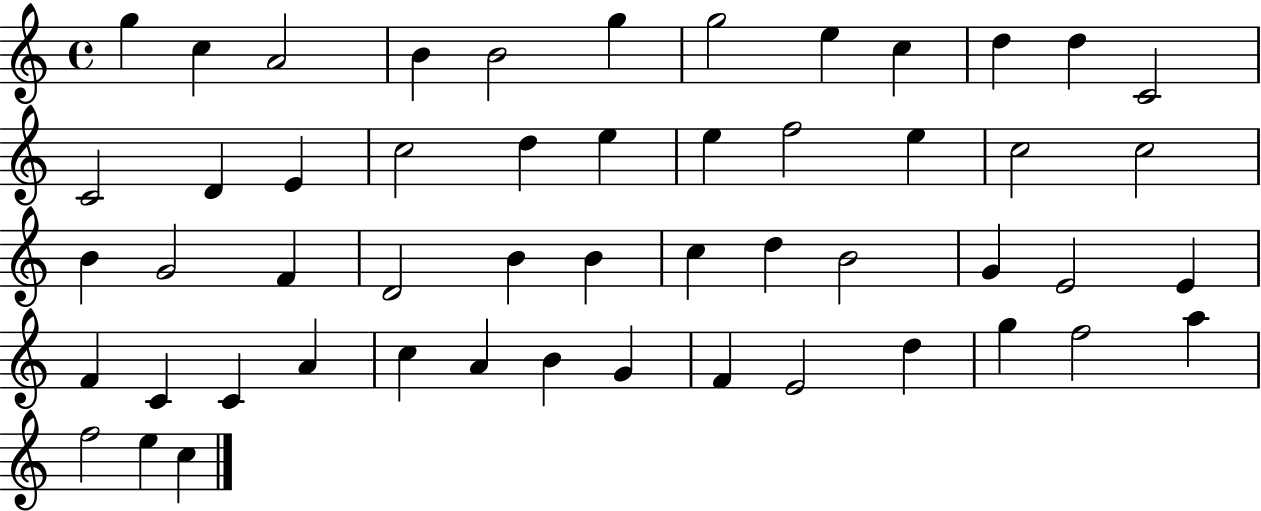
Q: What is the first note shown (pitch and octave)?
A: G5